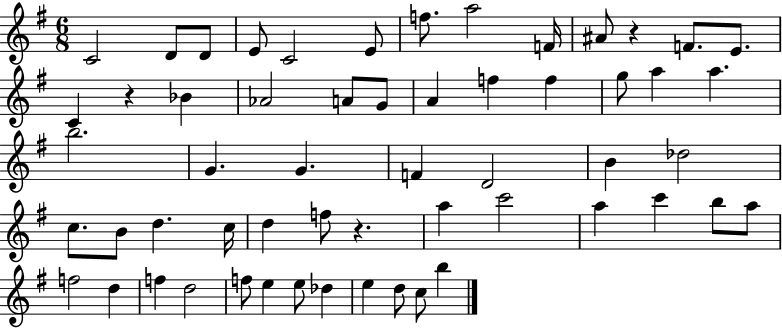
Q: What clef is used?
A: treble